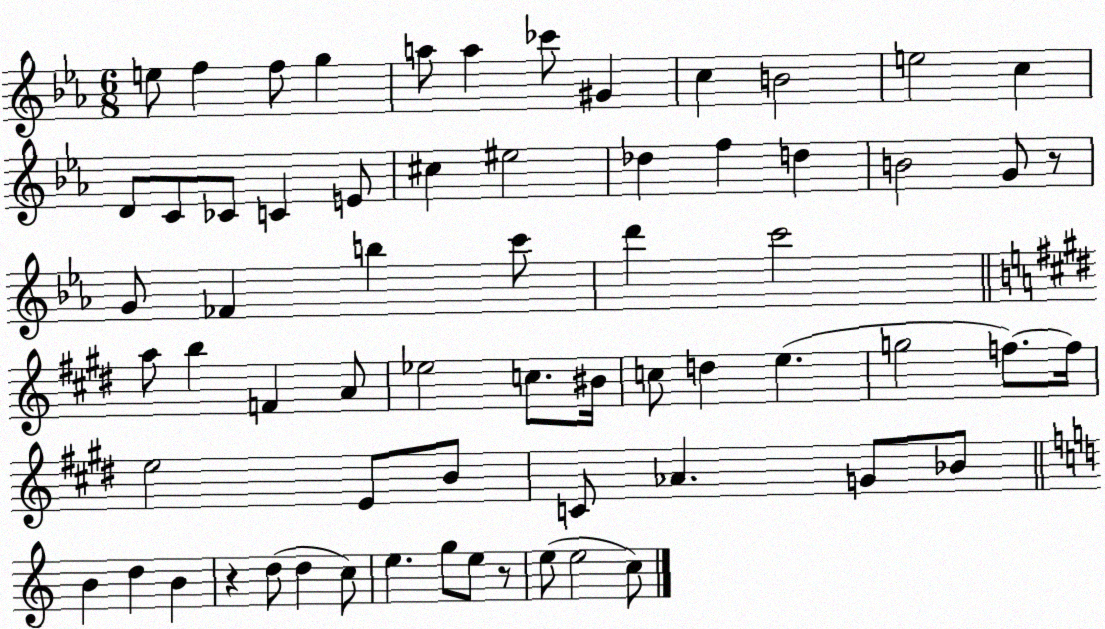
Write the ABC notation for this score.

X:1
T:
M:6/8
L:1/8
K:Eb
=e f2 f g2 | =a =a2 _c' ^G2 | c2 =B4 | =e4 c2 |
D C _C =C2 =E | ^c2 ^e4 | _d2 f2 =d2 | =B4 G z |
G _F2 =b2 c' | d'2 c'4 ||
K:E
a b2 =F2 A | _e4 =c3/2 ^B/2 | =c =d2 (e3 | =g4 =f3/2-) =f/2 |
e4 E B | =C _A3 =G _B ||
K:C
B2 d2 B2 | z2 (d d2 c) | e3 g e z | (e e4 c) |]